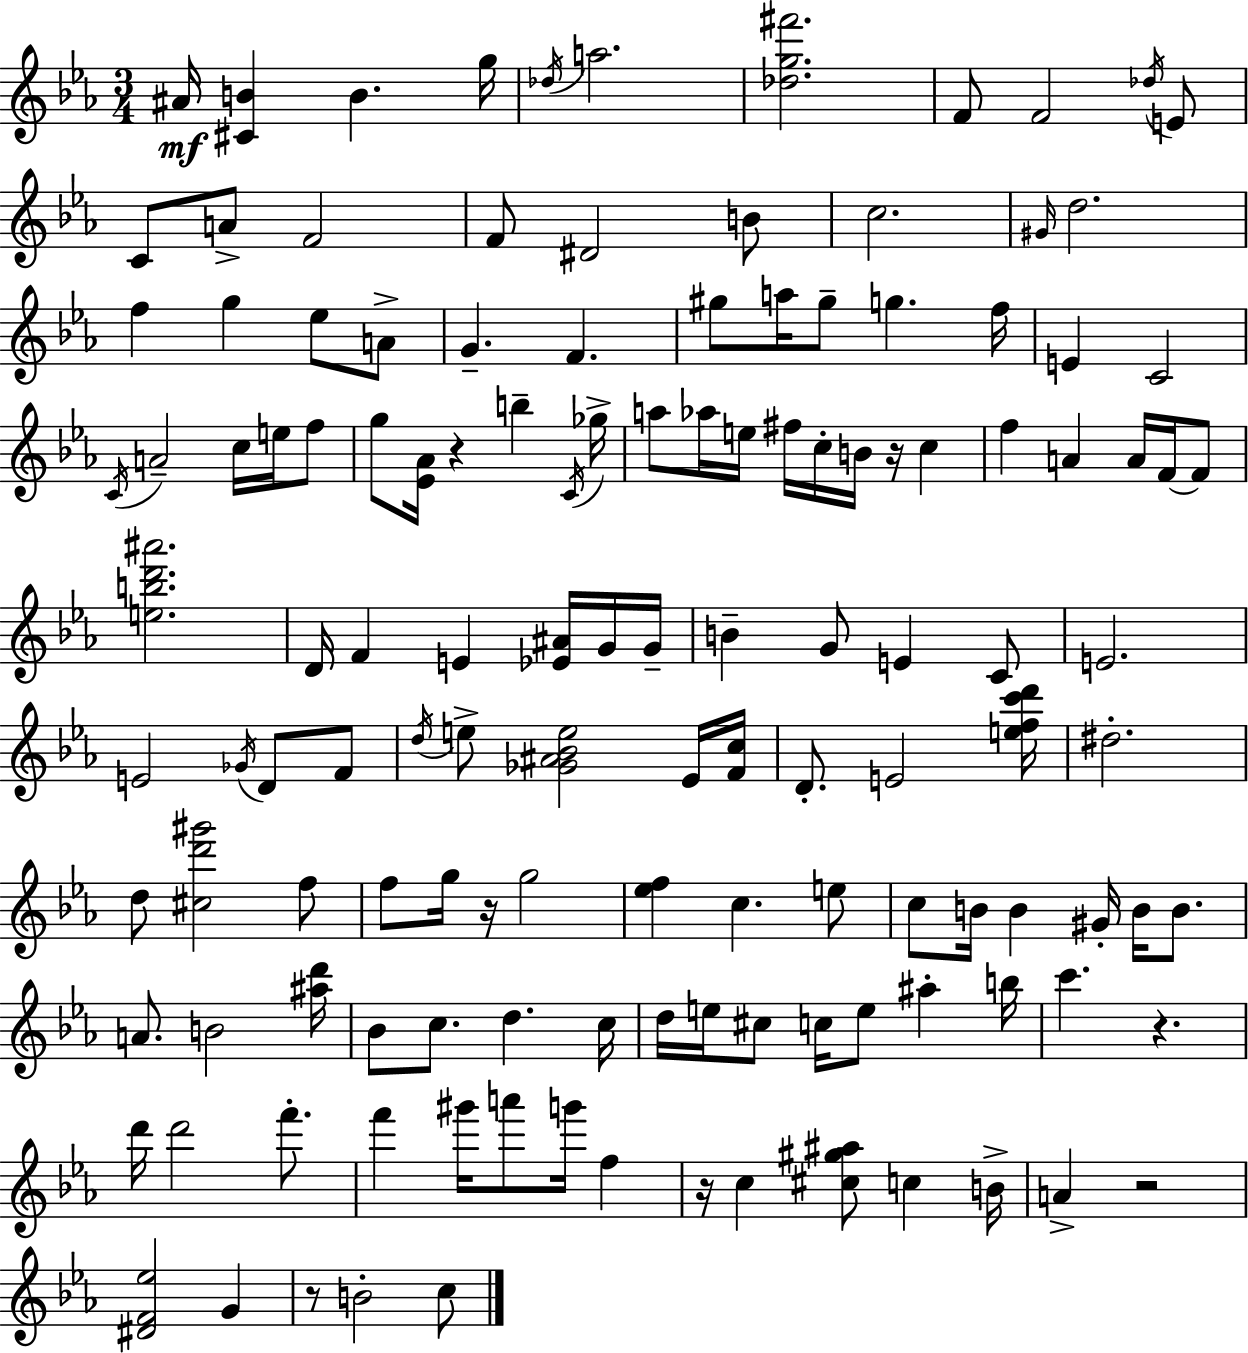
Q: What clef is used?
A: treble